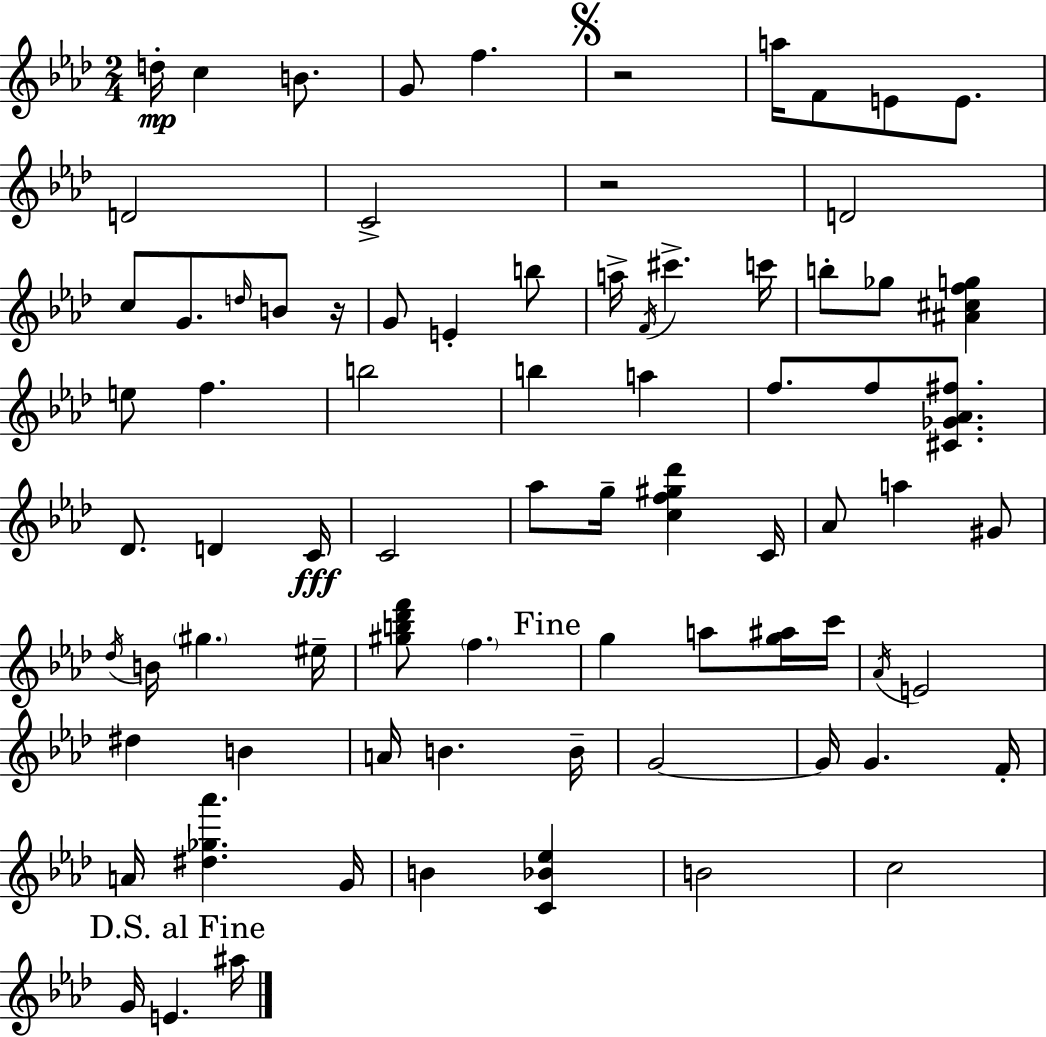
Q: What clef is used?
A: treble